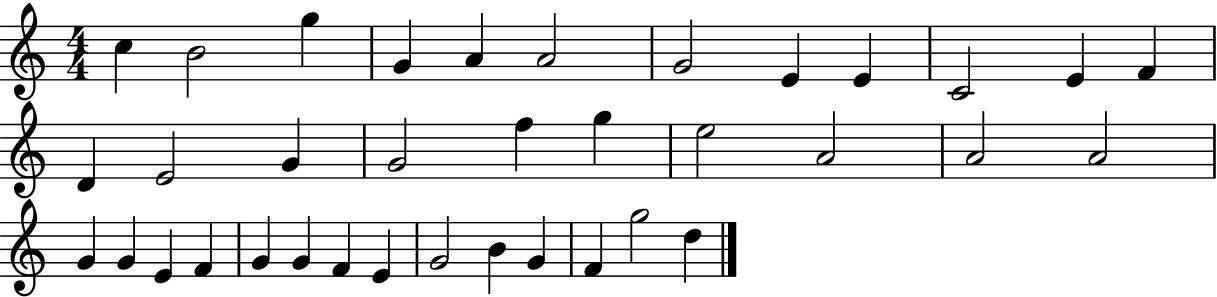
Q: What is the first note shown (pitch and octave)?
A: C5